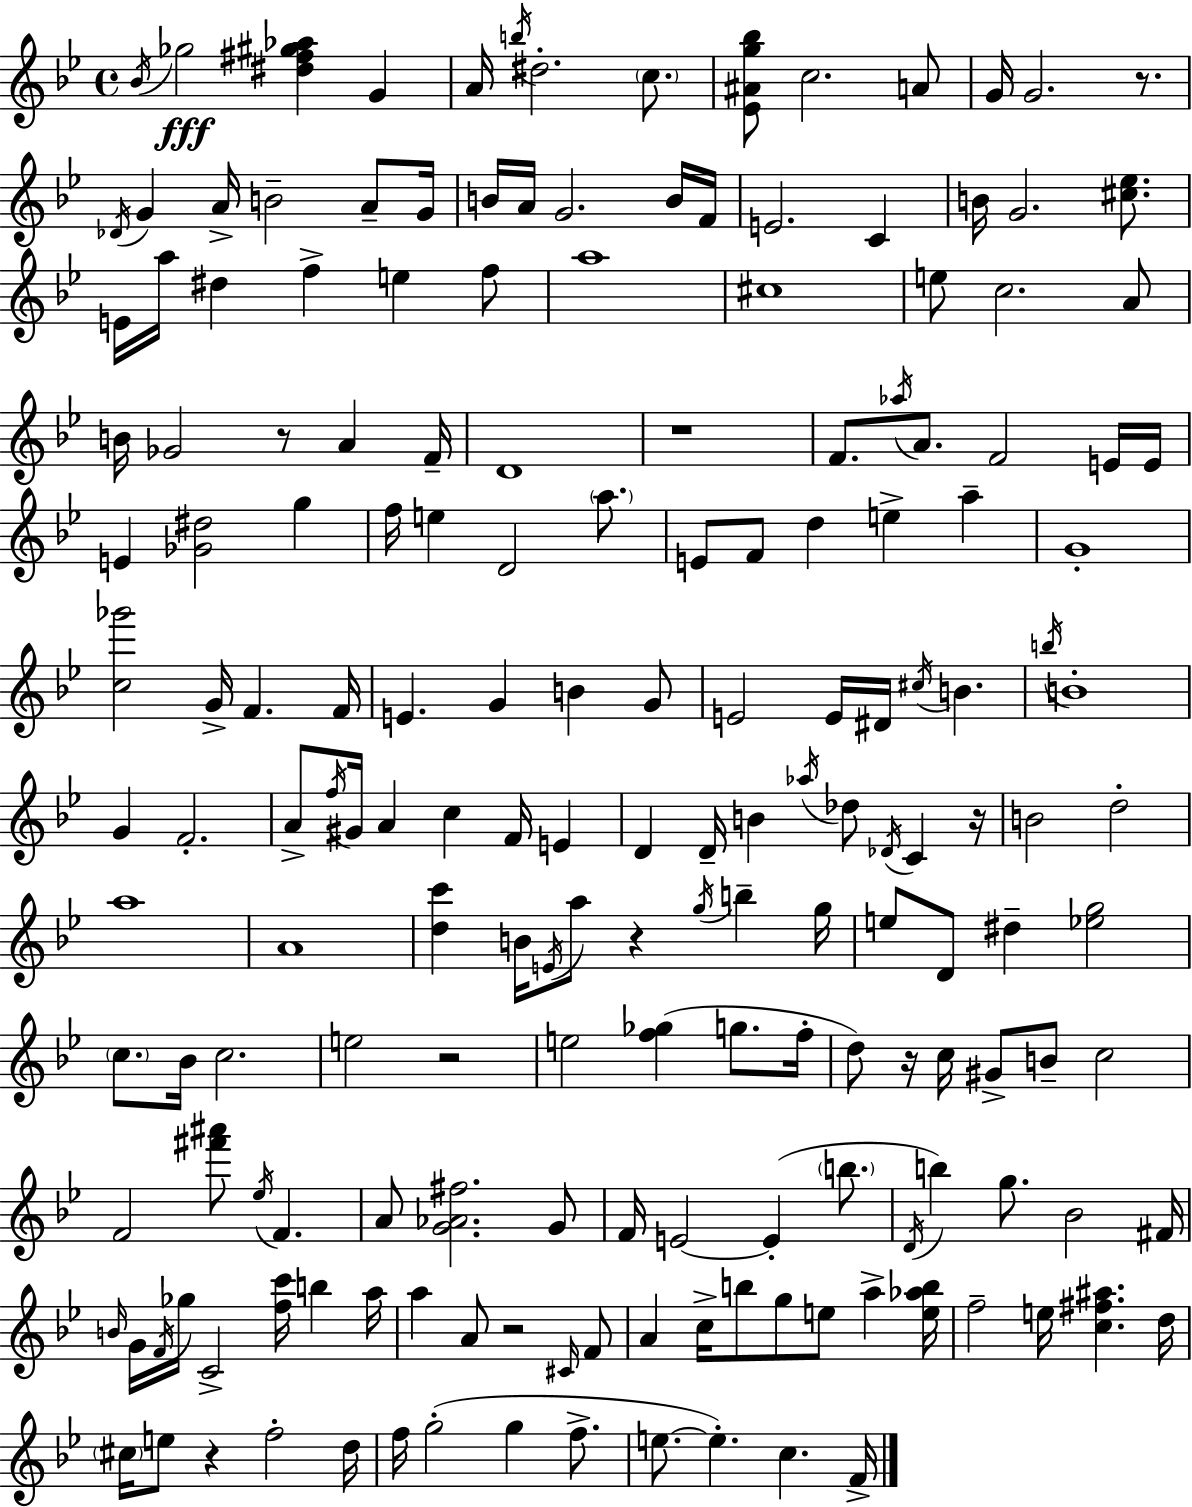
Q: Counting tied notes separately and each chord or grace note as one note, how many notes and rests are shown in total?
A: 183